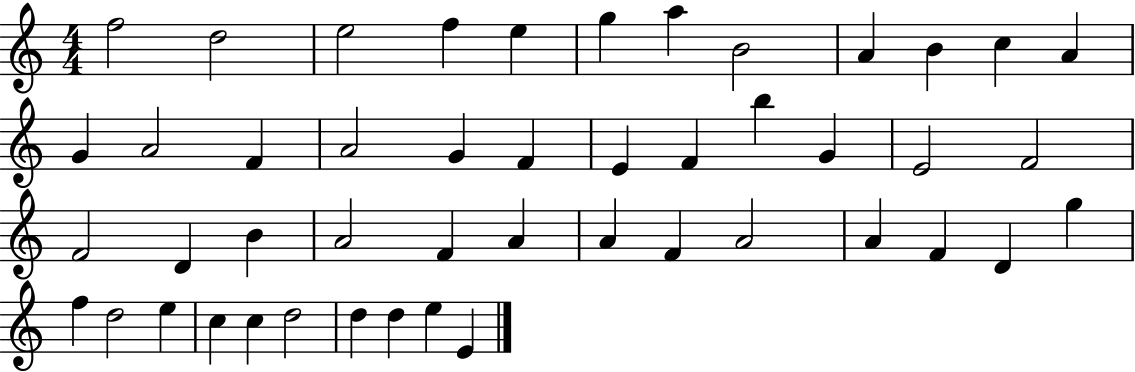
{
  \clef treble
  \numericTimeSignature
  \time 4/4
  \key c \major
  f''2 d''2 | e''2 f''4 e''4 | g''4 a''4 b'2 | a'4 b'4 c''4 a'4 | \break g'4 a'2 f'4 | a'2 g'4 f'4 | e'4 f'4 b''4 g'4 | e'2 f'2 | \break f'2 d'4 b'4 | a'2 f'4 a'4 | a'4 f'4 a'2 | a'4 f'4 d'4 g''4 | \break f''4 d''2 e''4 | c''4 c''4 d''2 | d''4 d''4 e''4 e'4 | \bar "|."
}